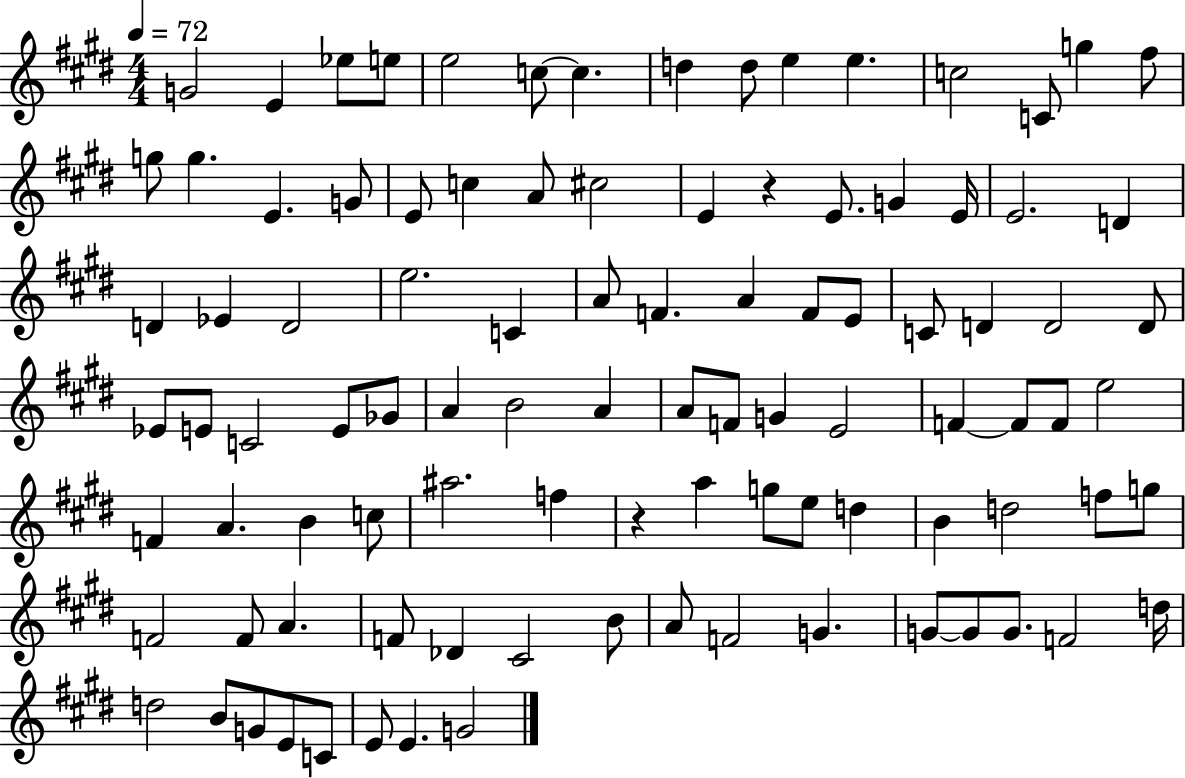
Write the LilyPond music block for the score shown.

{
  \clef treble
  \numericTimeSignature
  \time 4/4
  \key e \major
  \tempo 4 = 72
  g'2 e'4 ees''8 e''8 | e''2 c''8~ c''4. | d''4 d''8 e''4 e''4. | c''2 c'8 g''4 fis''8 | \break g''8 g''4. e'4. g'8 | e'8 c''4 a'8 cis''2 | e'4 r4 e'8. g'4 e'16 | e'2. d'4 | \break d'4 ees'4 d'2 | e''2. c'4 | a'8 f'4. a'4 f'8 e'8 | c'8 d'4 d'2 d'8 | \break ees'8 e'8 c'2 e'8 ges'8 | a'4 b'2 a'4 | a'8 f'8 g'4 e'2 | f'4~ f'8 f'8 e''2 | \break f'4 a'4. b'4 c''8 | ais''2. f''4 | r4 a''4 g''8 e''8 d''4 | b'4 d''2 f''8 g''8 | \break f'2 f'8 a'4. | f'8 des'4 cis'2 b'8 | a'8 f'2 g'4. | g'8~ g'8 g'8. f'2 d''16 | \break d''2 b'8 g'8 e'8 c'8 | e'8 e'4. g'2 | \bar "|."
}